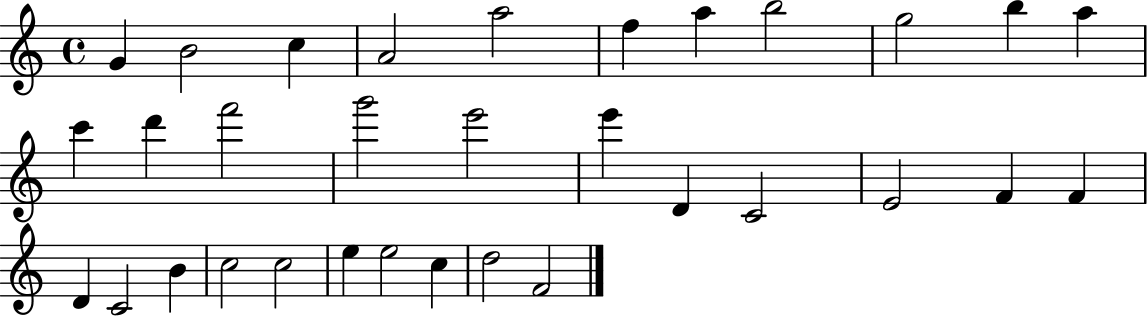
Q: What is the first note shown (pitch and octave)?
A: G4